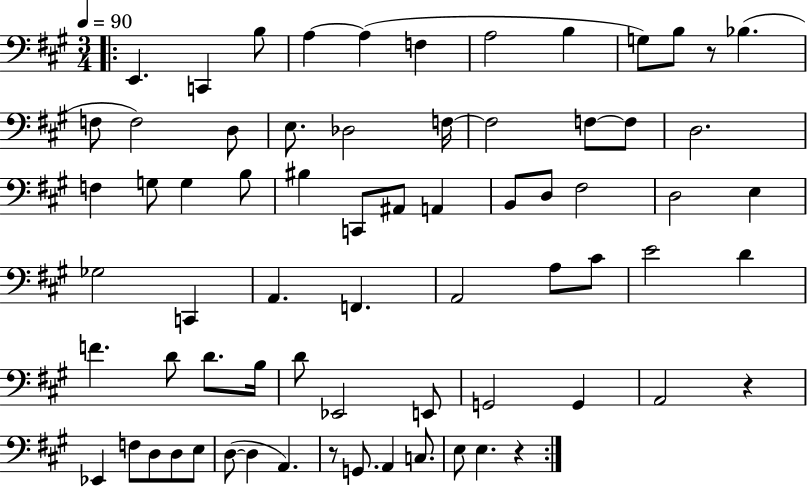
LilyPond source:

{
  \clef bass
  \numericTimeSignature
  \time 3/4
  \key a \major
  \tempo 4 = 90
  \repeat volta 2 { \bar ".|:" e,4. c,4 b8 | a4~ a4( f4 | a2 b4 | g8) b8 r8 bes4.( | \break f8 f2) d8 | e8. des2 f16~ | f2 f8~ f8 | d2. | \break f4 g8 g4 b8 | bis4 c,8 ais,8 a,4 | b,8 d8 fis2 | d2 e4 | \break ges2 c,4 | a,4. f,4. | a,2 a8 cis'8 | e'2 d'4 | \break f'4. d'8 d'8. b16 | d'8 ees,2 e,8 | g,2 g,4 | a,2 r4 | \break ees,4 f8 d8 d8 e8 | d8~( d4 a,4.) | r8 g,8. a,4 c8. | e8 e4. r4 | \break }
}